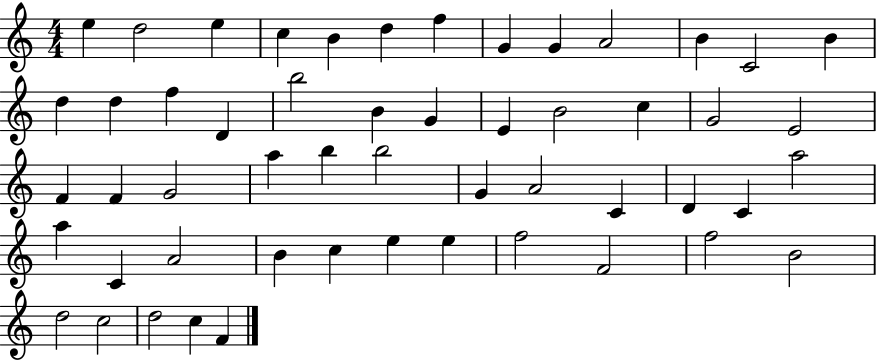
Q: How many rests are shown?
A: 0